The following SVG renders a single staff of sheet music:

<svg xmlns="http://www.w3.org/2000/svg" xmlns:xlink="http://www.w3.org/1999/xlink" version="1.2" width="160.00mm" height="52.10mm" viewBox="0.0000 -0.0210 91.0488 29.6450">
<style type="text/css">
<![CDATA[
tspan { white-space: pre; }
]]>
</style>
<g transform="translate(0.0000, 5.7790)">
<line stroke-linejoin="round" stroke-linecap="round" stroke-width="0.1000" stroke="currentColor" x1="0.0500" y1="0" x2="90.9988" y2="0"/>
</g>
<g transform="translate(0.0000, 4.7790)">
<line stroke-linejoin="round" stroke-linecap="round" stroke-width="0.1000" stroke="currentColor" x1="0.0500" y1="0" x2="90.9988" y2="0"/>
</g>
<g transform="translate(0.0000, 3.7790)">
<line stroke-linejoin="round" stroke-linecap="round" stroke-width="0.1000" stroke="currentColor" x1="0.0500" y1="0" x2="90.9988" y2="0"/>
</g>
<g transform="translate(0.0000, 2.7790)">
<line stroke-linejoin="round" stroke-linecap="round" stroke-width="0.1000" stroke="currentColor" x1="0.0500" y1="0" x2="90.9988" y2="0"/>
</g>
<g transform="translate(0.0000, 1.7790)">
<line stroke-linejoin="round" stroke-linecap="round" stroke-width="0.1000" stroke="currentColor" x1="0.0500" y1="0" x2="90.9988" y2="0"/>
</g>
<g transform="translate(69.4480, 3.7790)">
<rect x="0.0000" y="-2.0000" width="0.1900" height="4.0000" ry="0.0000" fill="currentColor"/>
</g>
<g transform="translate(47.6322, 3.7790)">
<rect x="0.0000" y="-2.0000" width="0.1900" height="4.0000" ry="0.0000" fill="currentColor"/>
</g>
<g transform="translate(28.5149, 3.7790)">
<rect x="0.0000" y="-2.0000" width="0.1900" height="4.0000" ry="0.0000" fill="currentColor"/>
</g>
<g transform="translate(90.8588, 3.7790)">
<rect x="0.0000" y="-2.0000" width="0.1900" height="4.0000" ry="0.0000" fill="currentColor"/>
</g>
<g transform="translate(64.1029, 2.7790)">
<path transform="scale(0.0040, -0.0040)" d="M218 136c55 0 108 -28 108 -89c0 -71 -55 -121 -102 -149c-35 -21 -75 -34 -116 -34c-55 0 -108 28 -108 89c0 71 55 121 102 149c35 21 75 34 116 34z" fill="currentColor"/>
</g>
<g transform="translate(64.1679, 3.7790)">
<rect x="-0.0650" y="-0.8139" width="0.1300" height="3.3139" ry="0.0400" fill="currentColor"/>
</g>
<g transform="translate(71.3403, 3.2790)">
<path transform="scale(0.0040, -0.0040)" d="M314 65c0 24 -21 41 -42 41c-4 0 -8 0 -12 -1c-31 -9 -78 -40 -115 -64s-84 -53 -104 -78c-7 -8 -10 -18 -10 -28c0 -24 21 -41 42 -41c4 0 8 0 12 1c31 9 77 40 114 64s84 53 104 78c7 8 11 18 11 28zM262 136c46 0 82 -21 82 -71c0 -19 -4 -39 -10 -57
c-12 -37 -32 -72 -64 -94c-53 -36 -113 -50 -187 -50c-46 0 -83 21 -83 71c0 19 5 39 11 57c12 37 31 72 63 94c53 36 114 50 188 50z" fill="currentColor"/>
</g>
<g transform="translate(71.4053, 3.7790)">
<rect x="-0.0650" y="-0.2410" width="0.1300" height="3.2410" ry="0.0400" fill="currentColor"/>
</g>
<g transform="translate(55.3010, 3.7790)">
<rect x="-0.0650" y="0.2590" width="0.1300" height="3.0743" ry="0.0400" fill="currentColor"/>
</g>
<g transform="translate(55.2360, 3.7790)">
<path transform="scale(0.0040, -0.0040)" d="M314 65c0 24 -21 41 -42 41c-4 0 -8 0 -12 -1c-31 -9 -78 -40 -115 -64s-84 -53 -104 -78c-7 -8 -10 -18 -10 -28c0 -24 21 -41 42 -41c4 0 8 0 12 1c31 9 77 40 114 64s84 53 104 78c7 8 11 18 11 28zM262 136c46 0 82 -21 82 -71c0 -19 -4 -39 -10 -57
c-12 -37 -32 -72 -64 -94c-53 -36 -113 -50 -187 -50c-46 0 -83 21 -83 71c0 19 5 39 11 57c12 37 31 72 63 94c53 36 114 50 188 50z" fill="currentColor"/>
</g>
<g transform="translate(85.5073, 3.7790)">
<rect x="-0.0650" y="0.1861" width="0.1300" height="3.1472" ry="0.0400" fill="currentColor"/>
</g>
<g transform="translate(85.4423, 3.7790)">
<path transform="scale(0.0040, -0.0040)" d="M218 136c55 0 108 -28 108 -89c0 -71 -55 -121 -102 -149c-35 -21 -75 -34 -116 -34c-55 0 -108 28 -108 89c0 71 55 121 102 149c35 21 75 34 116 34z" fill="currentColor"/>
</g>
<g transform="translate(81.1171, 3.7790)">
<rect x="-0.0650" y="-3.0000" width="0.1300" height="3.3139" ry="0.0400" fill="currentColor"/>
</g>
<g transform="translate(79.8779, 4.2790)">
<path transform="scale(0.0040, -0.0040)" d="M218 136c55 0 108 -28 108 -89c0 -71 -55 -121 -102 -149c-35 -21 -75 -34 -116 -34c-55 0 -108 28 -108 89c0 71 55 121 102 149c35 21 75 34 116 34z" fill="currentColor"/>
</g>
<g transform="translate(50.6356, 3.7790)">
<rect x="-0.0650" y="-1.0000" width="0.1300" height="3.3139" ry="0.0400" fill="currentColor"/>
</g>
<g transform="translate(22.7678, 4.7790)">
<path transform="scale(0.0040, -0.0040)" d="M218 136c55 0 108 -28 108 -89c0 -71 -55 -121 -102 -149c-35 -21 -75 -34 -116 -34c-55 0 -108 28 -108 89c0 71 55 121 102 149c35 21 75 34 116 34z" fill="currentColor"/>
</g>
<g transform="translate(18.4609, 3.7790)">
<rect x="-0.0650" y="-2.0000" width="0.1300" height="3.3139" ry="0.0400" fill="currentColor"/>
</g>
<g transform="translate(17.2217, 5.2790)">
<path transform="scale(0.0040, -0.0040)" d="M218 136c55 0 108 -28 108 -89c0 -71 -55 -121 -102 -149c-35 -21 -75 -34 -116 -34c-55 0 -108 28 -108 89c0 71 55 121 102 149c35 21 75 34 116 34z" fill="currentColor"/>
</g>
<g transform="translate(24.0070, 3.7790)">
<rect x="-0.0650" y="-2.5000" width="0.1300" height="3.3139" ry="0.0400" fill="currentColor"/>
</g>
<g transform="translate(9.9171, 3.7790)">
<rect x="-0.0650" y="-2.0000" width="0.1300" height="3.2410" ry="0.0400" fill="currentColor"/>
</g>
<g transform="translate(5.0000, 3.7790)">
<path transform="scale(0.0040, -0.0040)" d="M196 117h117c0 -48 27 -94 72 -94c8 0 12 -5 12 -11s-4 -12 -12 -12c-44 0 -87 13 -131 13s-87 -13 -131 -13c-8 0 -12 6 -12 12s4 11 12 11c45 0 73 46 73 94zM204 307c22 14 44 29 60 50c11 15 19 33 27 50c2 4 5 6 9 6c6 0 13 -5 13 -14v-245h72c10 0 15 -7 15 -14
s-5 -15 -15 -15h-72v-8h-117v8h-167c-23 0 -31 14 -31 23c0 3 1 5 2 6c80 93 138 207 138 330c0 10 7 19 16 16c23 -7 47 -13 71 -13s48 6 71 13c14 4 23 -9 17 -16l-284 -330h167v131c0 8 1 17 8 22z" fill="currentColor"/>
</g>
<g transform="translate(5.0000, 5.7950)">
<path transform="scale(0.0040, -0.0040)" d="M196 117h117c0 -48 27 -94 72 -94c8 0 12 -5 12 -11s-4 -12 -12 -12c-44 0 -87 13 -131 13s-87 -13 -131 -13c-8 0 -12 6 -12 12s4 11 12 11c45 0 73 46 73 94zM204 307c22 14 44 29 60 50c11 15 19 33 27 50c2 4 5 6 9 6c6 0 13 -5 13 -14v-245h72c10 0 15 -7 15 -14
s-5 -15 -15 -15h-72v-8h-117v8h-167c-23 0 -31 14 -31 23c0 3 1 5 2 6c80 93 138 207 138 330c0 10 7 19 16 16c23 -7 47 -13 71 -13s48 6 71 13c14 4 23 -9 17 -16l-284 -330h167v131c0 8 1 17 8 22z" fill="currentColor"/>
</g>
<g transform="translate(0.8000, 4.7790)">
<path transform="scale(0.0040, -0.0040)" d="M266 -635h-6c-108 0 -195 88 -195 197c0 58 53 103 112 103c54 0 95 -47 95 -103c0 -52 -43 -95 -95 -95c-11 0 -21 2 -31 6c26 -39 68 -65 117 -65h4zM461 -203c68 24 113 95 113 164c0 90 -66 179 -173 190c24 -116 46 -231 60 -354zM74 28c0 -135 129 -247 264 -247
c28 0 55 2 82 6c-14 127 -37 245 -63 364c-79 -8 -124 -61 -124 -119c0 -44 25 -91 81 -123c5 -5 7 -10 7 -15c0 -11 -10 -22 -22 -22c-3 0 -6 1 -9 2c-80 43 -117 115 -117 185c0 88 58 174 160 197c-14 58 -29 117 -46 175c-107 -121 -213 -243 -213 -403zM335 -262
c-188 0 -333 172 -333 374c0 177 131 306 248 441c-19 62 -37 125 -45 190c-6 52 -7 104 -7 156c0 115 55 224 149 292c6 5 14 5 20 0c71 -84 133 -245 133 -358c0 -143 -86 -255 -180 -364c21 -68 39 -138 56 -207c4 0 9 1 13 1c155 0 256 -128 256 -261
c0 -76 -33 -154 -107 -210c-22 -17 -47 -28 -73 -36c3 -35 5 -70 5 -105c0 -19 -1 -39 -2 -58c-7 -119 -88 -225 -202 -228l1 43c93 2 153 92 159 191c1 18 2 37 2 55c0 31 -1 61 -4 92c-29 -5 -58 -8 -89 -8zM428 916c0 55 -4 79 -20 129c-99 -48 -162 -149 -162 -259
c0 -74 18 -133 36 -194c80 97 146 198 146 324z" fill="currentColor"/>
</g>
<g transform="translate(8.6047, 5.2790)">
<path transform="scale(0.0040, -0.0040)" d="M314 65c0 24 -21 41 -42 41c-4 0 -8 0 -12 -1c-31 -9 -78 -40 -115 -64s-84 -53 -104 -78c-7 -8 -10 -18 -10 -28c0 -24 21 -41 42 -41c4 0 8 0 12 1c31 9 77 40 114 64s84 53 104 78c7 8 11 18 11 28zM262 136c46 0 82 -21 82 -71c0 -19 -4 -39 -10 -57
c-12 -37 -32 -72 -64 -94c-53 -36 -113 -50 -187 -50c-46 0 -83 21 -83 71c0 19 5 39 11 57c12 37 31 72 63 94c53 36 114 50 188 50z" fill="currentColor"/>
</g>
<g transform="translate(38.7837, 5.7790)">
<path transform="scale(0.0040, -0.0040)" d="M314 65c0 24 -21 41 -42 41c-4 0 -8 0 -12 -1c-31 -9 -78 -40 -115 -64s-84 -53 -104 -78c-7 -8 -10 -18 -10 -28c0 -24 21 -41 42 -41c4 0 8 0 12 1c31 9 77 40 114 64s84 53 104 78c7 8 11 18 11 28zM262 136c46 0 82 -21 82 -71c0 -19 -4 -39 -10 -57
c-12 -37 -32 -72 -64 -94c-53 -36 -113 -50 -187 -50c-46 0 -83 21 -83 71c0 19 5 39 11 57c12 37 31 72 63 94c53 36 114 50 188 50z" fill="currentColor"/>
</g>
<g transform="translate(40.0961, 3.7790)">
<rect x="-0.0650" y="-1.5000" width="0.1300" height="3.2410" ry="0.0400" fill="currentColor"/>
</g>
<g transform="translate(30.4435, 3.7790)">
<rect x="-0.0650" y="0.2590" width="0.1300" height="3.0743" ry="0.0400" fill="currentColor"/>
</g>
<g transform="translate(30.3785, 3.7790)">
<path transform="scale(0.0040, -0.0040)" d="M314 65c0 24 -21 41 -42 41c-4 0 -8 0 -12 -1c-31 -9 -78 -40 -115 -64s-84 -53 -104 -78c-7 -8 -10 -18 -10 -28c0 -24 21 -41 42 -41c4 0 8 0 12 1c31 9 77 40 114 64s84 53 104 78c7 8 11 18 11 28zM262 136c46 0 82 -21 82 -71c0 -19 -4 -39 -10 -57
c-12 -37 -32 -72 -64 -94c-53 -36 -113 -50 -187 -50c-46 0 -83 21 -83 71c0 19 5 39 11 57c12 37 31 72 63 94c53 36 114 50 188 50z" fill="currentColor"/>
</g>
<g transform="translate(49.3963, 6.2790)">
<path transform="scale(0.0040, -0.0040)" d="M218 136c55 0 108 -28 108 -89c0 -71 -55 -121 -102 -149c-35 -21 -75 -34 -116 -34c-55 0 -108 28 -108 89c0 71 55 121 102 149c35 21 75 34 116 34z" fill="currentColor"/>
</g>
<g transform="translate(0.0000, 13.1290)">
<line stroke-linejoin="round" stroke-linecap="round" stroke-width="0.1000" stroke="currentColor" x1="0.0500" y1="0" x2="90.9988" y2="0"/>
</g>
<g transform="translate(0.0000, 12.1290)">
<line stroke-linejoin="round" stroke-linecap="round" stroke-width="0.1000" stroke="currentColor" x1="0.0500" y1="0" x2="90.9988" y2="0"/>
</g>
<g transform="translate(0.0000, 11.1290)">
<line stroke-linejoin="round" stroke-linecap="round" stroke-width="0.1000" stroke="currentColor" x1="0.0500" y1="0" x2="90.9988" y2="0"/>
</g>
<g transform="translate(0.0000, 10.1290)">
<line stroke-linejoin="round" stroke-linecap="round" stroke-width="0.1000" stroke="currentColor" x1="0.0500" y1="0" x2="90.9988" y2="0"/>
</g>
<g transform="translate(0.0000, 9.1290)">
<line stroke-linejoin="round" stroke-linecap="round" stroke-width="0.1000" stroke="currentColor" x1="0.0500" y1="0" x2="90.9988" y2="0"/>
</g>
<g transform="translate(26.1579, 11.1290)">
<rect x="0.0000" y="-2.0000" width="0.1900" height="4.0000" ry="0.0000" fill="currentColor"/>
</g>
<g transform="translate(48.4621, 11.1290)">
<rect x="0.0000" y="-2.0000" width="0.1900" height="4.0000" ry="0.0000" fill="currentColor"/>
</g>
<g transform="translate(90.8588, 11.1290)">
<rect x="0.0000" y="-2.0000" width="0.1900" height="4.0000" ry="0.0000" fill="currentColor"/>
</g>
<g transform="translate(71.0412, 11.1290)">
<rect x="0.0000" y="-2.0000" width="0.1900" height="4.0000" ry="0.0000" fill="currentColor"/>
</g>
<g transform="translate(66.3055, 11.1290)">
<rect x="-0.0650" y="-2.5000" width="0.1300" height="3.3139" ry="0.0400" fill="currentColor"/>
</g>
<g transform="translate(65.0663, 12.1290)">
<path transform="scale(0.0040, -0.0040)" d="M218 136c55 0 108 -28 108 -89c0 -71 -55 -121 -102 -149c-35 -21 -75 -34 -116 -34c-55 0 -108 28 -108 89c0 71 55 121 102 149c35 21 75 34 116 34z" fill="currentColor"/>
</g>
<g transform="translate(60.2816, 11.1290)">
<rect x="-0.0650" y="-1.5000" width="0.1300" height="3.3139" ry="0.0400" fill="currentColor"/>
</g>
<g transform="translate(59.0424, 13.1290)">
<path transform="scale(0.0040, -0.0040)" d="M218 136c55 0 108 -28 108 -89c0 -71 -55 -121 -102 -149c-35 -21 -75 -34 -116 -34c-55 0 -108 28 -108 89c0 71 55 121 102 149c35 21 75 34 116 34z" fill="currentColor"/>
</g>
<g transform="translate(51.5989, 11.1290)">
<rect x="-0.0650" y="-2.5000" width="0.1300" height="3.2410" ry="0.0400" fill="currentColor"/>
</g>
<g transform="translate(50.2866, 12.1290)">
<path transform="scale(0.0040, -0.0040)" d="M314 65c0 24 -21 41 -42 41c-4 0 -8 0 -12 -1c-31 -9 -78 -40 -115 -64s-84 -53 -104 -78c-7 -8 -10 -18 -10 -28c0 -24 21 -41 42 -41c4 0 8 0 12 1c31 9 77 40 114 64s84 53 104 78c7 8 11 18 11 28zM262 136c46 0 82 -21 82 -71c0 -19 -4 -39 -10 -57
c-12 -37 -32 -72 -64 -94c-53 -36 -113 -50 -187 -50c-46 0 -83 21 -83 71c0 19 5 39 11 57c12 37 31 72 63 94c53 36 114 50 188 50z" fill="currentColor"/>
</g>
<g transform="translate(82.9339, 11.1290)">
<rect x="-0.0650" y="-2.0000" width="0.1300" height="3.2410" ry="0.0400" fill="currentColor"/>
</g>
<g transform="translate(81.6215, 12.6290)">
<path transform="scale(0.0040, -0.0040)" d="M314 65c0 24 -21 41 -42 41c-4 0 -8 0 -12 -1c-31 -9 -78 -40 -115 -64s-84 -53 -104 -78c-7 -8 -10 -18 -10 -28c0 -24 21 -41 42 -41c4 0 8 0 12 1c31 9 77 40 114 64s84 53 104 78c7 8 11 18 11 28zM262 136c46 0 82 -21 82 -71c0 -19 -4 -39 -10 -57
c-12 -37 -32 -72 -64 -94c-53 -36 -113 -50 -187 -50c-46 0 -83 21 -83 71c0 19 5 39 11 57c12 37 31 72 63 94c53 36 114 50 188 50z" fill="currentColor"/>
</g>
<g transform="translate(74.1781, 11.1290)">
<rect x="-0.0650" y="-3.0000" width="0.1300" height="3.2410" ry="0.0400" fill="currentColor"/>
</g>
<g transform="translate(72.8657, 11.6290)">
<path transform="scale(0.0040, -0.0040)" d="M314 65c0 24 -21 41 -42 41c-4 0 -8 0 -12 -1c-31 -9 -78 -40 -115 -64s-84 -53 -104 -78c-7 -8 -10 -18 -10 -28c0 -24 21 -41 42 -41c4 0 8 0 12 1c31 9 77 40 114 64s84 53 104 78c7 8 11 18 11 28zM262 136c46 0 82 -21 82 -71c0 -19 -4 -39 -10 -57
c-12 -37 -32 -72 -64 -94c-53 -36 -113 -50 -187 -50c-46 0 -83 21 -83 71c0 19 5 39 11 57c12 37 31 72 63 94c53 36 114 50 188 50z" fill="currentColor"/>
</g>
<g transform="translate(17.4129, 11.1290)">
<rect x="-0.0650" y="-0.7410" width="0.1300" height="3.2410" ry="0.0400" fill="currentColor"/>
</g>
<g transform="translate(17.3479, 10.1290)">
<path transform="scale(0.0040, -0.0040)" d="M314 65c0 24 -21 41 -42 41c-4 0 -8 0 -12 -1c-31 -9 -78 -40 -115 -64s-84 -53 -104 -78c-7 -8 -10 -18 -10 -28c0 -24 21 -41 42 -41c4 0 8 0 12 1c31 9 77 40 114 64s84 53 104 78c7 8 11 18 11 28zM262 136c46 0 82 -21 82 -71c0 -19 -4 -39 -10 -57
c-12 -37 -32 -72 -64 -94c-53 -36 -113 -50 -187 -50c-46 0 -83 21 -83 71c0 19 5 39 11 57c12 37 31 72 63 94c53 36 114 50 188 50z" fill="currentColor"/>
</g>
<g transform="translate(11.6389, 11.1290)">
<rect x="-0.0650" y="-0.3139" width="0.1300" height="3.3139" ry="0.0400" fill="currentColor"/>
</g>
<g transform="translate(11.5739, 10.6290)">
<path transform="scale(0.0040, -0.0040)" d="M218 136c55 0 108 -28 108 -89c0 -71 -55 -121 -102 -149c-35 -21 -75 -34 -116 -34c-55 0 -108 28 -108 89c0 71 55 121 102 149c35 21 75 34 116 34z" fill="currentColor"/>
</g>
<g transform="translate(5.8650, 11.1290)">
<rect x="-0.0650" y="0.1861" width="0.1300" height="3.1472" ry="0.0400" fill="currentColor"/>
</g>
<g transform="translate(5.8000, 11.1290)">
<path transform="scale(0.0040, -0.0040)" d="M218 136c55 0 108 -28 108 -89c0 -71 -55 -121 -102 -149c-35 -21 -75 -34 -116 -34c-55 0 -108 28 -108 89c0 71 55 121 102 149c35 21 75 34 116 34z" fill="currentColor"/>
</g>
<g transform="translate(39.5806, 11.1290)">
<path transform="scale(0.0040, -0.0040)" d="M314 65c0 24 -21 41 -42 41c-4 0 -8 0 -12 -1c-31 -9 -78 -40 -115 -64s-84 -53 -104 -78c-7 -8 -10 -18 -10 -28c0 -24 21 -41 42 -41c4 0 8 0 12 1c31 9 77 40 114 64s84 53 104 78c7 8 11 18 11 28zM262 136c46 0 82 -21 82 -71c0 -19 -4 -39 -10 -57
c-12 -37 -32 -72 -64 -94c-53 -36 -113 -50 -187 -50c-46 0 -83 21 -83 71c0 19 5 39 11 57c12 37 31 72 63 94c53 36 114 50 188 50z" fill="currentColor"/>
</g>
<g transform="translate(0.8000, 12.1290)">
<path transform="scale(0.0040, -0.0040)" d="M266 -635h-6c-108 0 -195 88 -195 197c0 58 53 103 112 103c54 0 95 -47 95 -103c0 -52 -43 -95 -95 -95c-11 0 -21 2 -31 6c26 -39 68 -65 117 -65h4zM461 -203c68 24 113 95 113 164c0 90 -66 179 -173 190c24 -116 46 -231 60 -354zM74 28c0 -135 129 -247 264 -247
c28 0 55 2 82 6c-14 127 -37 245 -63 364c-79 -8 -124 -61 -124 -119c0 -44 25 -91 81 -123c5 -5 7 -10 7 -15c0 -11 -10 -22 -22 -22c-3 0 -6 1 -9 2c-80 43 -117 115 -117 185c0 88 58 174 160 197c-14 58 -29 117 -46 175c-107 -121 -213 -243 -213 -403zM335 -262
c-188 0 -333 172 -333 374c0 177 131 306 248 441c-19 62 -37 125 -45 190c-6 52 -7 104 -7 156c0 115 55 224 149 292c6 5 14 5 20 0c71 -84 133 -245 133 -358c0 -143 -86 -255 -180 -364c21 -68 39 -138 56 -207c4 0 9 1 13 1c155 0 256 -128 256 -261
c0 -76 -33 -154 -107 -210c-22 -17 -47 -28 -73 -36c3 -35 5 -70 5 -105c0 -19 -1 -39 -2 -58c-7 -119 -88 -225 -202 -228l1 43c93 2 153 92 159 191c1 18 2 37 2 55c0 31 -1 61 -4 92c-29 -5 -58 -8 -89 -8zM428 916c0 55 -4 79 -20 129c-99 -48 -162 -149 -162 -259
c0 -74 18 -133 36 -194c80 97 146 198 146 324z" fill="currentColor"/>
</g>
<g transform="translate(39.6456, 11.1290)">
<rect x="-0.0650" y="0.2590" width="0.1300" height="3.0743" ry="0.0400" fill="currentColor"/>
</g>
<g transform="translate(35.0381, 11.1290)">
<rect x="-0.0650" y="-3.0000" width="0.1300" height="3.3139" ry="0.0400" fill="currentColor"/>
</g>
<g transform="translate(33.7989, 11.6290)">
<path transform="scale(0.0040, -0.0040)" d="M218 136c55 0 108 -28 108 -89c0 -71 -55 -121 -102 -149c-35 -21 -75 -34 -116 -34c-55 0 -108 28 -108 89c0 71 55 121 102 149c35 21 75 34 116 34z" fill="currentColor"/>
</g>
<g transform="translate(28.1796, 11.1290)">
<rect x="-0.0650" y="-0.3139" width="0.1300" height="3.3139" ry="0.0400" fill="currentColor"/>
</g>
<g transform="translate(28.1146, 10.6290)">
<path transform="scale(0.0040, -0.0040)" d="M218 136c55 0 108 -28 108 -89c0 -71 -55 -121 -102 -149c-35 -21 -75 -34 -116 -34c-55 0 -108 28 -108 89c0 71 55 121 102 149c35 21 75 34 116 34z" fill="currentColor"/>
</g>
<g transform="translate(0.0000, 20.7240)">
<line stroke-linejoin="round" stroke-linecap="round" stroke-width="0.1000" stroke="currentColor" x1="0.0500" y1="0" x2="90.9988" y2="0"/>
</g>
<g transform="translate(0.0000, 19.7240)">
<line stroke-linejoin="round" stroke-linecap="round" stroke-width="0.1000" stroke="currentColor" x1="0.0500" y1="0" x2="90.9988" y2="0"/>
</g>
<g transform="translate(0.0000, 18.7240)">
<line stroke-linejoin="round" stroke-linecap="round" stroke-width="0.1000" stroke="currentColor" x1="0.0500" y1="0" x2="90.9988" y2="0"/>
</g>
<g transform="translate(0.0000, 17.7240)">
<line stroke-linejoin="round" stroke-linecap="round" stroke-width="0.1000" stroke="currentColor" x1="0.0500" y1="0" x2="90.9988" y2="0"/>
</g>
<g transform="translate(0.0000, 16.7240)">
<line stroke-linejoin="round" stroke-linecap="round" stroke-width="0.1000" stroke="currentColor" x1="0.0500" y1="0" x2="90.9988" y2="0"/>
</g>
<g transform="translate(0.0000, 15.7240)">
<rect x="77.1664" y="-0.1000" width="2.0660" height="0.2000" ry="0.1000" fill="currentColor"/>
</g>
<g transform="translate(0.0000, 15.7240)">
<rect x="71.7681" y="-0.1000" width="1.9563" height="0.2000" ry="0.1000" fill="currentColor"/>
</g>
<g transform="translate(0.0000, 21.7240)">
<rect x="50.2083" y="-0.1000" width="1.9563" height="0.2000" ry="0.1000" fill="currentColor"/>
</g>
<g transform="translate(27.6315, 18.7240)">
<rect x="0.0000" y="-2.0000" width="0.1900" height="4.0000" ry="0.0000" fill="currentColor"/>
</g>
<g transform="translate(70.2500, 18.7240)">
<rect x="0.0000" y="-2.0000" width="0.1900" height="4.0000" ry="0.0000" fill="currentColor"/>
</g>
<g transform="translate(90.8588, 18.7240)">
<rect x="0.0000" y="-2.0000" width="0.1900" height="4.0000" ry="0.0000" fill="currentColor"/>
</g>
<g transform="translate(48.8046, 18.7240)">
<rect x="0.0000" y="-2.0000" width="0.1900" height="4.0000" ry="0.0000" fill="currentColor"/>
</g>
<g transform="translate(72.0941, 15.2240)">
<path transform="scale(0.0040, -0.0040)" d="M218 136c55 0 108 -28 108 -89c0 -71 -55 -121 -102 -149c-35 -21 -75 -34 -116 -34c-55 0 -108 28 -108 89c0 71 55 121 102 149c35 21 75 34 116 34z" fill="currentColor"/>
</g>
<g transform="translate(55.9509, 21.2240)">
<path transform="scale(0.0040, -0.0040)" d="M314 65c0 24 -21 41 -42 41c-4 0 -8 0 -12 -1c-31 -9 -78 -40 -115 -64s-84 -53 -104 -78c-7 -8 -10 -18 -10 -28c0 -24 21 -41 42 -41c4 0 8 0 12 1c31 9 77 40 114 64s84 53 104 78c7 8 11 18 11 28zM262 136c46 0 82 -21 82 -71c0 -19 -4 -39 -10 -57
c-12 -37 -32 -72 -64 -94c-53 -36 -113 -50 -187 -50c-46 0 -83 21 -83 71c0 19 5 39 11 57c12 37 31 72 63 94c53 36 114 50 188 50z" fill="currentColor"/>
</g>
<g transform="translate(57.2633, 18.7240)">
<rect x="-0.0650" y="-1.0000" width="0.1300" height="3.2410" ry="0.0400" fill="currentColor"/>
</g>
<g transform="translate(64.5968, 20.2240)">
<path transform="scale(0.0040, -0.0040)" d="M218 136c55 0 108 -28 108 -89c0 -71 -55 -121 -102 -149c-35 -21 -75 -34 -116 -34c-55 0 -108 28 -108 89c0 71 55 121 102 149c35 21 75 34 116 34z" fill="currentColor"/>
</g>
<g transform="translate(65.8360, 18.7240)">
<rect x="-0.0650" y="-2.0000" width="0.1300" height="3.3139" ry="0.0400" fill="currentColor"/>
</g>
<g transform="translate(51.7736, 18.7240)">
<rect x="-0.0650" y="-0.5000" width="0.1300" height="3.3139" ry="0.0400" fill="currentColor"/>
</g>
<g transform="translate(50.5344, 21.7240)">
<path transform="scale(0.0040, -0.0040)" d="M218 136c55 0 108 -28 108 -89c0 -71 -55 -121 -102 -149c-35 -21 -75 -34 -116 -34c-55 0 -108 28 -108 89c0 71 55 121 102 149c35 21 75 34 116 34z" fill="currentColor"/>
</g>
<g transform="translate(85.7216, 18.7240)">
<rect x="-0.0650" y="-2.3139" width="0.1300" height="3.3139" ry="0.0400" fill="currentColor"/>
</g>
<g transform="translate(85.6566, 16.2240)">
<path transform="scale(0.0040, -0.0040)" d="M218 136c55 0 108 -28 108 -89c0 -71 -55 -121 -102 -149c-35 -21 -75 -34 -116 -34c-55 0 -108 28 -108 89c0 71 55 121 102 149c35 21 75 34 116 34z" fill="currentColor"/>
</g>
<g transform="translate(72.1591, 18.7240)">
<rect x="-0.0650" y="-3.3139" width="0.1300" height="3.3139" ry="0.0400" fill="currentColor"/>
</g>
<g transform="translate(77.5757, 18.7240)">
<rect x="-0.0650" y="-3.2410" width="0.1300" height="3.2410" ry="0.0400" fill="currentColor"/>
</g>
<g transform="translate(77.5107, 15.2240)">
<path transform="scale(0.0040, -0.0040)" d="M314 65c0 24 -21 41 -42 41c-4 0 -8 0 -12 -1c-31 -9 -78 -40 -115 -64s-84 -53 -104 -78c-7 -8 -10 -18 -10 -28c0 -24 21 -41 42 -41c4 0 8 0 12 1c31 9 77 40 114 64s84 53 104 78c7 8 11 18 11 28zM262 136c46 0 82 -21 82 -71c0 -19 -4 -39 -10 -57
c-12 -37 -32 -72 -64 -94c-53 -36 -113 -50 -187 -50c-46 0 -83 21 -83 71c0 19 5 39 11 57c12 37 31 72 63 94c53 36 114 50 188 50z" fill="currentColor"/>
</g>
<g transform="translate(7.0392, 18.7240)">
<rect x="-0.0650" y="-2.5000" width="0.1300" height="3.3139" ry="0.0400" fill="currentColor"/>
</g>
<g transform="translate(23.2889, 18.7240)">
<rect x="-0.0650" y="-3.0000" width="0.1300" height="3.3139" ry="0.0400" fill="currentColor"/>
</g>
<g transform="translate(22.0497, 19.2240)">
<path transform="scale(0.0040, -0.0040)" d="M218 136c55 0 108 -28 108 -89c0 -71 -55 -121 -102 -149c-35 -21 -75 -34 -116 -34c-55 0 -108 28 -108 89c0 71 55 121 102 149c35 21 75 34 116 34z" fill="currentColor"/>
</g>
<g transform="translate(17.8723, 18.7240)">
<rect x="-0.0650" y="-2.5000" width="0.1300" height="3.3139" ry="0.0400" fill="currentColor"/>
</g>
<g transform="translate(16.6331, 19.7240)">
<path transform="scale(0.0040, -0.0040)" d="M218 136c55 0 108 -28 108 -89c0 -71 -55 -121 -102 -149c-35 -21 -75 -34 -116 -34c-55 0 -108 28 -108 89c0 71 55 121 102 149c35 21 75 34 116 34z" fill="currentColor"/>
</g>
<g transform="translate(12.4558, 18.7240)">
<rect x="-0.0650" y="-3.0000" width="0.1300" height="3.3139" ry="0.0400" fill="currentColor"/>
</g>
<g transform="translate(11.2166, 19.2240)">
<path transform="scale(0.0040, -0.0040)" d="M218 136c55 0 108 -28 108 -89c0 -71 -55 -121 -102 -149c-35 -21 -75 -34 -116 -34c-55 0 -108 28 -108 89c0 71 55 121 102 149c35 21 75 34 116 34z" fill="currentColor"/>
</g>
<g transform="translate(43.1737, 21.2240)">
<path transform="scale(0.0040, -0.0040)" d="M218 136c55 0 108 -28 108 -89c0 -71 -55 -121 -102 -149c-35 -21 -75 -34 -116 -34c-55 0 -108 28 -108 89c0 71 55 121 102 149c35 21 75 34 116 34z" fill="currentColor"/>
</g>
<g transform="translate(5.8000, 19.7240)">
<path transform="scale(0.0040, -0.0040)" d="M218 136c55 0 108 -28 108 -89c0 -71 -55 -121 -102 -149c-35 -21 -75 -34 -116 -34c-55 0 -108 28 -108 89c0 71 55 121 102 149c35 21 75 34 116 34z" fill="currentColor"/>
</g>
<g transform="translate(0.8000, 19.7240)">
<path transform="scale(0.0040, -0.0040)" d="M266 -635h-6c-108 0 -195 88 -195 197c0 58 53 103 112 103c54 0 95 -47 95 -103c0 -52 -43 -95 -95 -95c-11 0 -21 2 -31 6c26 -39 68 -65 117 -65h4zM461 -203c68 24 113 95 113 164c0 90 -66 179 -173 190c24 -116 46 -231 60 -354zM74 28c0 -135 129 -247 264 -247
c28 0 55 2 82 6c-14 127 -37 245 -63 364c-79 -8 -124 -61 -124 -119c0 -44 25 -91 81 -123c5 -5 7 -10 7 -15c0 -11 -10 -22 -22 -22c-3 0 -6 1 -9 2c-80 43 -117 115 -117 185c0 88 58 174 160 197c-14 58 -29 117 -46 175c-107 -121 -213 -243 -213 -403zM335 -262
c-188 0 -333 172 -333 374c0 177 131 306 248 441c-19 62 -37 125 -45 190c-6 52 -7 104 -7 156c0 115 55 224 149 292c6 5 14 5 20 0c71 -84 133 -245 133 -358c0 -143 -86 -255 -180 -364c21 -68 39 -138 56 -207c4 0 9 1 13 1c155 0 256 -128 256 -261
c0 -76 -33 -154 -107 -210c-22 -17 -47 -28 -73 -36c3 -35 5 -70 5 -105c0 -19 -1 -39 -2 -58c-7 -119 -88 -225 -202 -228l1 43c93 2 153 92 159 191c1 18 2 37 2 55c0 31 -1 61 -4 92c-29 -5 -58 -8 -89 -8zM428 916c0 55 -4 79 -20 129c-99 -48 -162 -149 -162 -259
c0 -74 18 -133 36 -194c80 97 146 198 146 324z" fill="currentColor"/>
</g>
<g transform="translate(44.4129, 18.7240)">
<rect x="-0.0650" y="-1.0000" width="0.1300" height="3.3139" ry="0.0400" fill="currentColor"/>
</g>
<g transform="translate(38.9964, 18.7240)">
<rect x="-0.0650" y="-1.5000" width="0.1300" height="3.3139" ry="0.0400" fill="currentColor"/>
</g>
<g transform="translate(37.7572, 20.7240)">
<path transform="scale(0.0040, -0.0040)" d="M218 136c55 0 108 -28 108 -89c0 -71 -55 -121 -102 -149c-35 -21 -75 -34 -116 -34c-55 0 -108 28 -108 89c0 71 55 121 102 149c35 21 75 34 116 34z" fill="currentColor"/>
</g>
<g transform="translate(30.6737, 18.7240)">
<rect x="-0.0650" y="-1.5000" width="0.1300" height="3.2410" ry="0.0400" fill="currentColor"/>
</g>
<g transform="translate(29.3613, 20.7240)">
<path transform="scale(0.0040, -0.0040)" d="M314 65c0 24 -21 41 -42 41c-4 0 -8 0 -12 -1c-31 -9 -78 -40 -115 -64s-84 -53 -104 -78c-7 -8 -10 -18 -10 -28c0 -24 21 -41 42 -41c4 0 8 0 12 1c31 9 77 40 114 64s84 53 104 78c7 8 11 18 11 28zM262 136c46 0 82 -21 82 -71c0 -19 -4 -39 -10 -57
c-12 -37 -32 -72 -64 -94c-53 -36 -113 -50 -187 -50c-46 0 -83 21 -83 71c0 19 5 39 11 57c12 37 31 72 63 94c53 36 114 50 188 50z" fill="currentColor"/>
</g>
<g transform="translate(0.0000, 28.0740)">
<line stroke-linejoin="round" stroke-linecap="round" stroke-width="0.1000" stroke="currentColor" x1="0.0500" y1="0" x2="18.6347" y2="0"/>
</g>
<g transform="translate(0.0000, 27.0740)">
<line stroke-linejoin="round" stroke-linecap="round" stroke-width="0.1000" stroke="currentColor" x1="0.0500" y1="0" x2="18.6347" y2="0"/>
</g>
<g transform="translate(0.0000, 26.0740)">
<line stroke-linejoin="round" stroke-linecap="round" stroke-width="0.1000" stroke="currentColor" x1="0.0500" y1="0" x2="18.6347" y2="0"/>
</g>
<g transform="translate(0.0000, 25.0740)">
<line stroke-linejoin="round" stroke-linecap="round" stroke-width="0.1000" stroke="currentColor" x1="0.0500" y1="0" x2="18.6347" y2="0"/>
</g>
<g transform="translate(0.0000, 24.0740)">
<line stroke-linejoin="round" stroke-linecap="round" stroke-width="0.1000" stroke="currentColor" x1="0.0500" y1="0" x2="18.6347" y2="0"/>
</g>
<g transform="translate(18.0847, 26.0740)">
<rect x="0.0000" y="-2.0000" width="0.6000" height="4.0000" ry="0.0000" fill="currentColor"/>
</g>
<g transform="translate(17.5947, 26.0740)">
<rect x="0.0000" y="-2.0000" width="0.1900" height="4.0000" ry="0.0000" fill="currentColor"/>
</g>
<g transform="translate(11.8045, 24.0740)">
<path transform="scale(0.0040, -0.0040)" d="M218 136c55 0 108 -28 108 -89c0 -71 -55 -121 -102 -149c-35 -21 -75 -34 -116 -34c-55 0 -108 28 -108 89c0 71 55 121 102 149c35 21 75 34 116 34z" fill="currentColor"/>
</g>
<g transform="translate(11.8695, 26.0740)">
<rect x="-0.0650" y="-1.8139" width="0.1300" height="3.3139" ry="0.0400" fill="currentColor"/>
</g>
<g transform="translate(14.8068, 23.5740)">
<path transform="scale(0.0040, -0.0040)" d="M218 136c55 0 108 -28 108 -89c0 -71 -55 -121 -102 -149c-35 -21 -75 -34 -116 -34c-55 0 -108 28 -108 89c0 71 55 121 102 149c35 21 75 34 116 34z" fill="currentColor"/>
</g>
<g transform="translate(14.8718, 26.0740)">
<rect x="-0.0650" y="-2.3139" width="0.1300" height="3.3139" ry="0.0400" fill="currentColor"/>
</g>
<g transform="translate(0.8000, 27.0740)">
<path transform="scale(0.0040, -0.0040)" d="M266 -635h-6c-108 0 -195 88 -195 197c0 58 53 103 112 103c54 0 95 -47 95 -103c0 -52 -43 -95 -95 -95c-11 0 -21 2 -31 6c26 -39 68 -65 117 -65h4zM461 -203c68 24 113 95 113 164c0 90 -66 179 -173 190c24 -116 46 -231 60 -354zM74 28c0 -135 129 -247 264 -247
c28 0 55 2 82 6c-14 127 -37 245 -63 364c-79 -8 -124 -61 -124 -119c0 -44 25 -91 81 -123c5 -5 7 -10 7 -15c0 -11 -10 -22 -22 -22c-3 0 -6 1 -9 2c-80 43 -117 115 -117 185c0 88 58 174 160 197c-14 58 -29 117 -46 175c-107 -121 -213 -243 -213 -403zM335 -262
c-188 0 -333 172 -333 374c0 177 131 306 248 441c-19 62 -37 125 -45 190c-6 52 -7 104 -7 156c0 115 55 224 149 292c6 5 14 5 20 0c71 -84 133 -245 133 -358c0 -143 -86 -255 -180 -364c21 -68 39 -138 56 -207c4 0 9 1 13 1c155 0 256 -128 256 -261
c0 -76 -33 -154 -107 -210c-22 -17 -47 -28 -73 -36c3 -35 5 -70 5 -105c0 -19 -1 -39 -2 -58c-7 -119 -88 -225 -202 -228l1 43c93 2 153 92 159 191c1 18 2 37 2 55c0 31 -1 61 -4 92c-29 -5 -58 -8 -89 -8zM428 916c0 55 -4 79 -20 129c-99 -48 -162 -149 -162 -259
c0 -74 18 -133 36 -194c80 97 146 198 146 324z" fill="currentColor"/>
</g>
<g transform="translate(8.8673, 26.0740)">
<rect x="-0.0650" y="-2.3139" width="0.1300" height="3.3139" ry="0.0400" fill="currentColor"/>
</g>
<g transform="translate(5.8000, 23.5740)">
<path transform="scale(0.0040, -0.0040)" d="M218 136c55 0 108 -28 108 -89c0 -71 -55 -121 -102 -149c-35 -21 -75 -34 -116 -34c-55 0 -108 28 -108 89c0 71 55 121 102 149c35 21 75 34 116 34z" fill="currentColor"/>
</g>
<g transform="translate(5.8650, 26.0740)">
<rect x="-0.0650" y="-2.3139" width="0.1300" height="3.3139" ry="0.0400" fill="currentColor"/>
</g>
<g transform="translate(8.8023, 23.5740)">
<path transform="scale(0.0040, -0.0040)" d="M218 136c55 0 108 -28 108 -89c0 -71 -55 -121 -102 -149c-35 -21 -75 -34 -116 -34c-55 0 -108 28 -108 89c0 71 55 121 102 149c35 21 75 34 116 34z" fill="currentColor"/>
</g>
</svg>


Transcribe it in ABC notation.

X:1
T:
M:4/4
L:1/8
K:C
F4 F2 G2 | B4 E4 | D2 B4 d2 | c4 A2 B2 |
B2 c2 d4 | c2 A2 B4 | G4 E2 G2 | A4 F4 |
G2 A2 G2 A2 | E4 E2 D2 | C2 D4 F2 | b2 b4 g2 |
g2 g2 f2 g2 |]